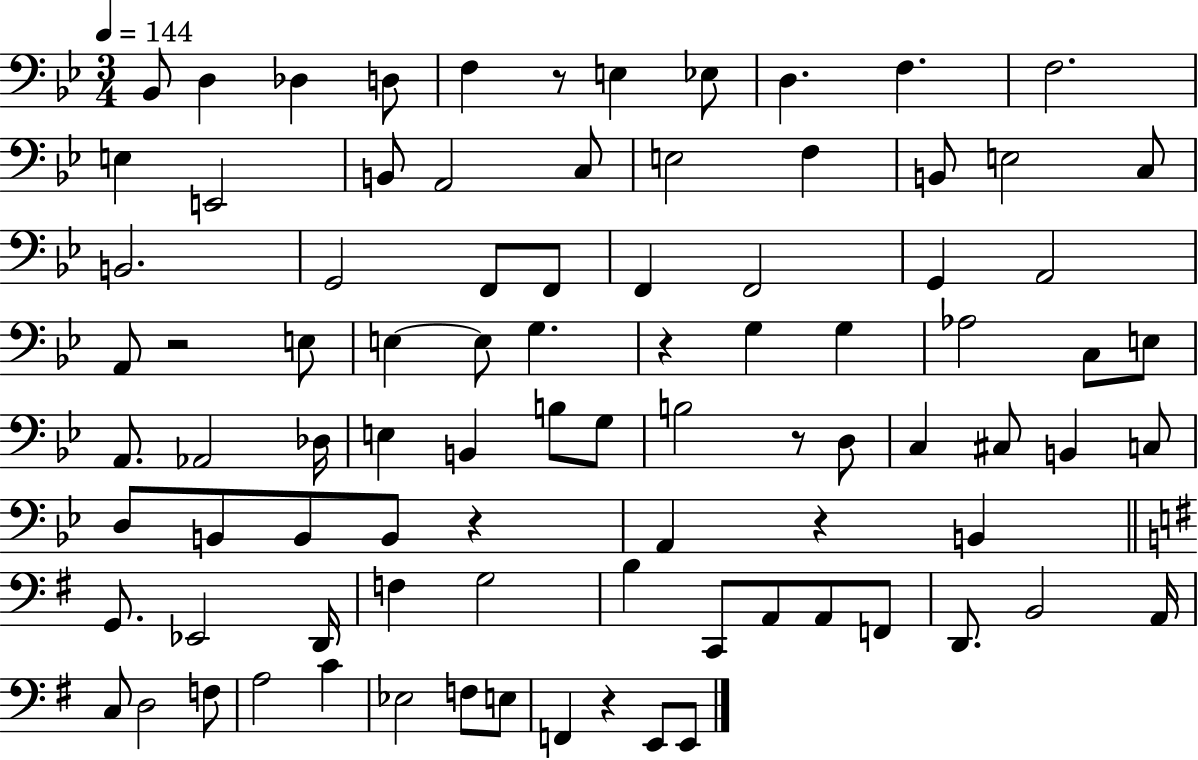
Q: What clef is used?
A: bass